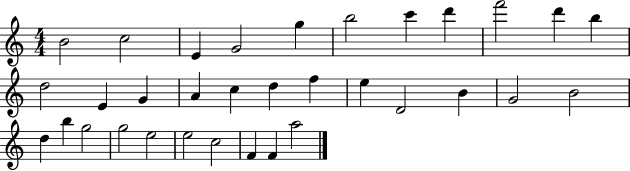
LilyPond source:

{
  \clef treble
  \numericTimeSignature
  \time 4/4
  \key c \major
  b'2 c''2 | e'4 g'2 g''4 | b''2 c'''4 d'''4 | f'''2 d'''4 b''4 | \break d''2 e'4 g'4 | a'4 c''4 d''4 f''4 | e''4 d'2 b'4 | g'2 b'2 | \break d''4 b''4 g''2 | g''2 e''2 | e''2 c''2 | f'4 f'4 a''2 | \break \bar "|."
}